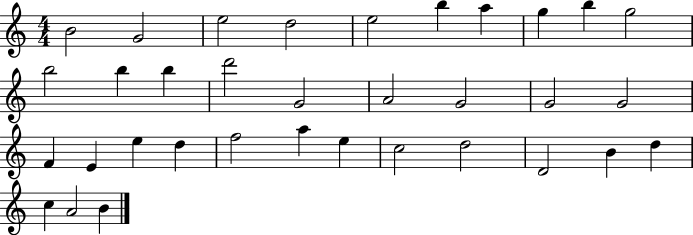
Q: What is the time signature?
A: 4/4